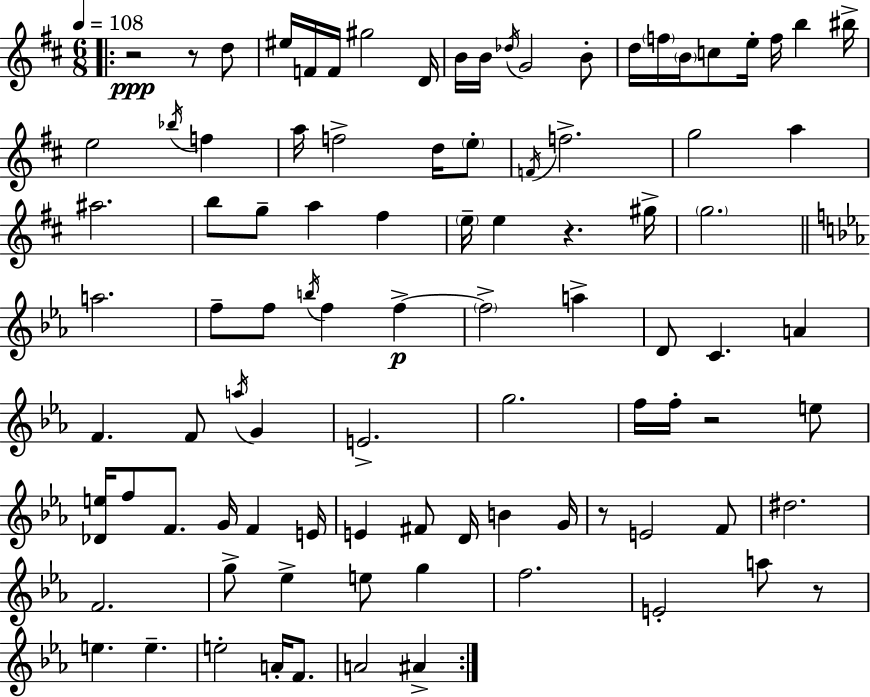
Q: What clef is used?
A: treble